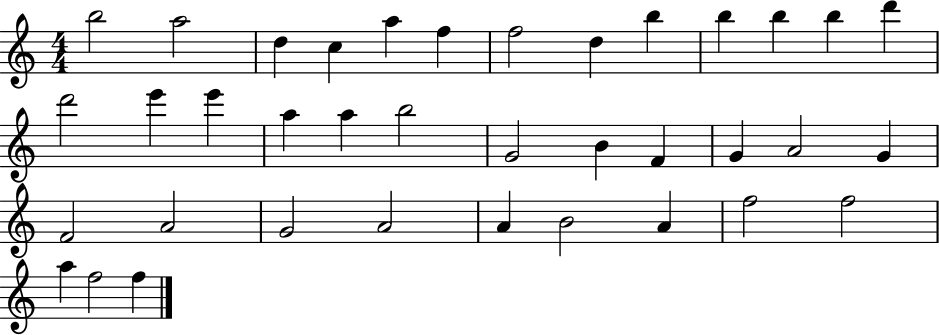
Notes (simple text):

B5/h A5/h D5/q C5/q A5/q F5/q F5/h D5/q B5/q B5/q B5/q B5/q D6/q D6/h E6/q E6/q A5/q A5/q B5/h G4/h B4/q F4/q G4/q A4/h G4/q F4/h A4/h G4/h A4/h A4/q B4/h A4/q F5/h F5/h A5/q F5/h F5/q